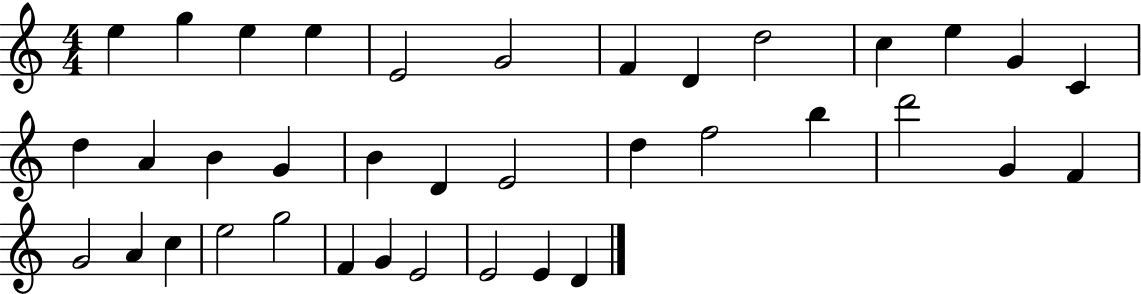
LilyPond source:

{
  \clef treble
  \numericTimeSignature
  \time 4/4
  \key c \major
  e''4 g''4 e''4 e''4 | e'2 g'2 | f'4 d'4 d''2 | c''4 e''4 g'4 c'4 | \break d''4 a'4 b'4 g'4 | b'4 d'4 e'2 | d''4 f''2 b''4 | d'''2 g'4 f'4 | \break g'2 a'4 c''4 | e''2 g''2 | f'4 g'4 e'2 | e'2 e'4 d'4 | \break \bar "|."
}